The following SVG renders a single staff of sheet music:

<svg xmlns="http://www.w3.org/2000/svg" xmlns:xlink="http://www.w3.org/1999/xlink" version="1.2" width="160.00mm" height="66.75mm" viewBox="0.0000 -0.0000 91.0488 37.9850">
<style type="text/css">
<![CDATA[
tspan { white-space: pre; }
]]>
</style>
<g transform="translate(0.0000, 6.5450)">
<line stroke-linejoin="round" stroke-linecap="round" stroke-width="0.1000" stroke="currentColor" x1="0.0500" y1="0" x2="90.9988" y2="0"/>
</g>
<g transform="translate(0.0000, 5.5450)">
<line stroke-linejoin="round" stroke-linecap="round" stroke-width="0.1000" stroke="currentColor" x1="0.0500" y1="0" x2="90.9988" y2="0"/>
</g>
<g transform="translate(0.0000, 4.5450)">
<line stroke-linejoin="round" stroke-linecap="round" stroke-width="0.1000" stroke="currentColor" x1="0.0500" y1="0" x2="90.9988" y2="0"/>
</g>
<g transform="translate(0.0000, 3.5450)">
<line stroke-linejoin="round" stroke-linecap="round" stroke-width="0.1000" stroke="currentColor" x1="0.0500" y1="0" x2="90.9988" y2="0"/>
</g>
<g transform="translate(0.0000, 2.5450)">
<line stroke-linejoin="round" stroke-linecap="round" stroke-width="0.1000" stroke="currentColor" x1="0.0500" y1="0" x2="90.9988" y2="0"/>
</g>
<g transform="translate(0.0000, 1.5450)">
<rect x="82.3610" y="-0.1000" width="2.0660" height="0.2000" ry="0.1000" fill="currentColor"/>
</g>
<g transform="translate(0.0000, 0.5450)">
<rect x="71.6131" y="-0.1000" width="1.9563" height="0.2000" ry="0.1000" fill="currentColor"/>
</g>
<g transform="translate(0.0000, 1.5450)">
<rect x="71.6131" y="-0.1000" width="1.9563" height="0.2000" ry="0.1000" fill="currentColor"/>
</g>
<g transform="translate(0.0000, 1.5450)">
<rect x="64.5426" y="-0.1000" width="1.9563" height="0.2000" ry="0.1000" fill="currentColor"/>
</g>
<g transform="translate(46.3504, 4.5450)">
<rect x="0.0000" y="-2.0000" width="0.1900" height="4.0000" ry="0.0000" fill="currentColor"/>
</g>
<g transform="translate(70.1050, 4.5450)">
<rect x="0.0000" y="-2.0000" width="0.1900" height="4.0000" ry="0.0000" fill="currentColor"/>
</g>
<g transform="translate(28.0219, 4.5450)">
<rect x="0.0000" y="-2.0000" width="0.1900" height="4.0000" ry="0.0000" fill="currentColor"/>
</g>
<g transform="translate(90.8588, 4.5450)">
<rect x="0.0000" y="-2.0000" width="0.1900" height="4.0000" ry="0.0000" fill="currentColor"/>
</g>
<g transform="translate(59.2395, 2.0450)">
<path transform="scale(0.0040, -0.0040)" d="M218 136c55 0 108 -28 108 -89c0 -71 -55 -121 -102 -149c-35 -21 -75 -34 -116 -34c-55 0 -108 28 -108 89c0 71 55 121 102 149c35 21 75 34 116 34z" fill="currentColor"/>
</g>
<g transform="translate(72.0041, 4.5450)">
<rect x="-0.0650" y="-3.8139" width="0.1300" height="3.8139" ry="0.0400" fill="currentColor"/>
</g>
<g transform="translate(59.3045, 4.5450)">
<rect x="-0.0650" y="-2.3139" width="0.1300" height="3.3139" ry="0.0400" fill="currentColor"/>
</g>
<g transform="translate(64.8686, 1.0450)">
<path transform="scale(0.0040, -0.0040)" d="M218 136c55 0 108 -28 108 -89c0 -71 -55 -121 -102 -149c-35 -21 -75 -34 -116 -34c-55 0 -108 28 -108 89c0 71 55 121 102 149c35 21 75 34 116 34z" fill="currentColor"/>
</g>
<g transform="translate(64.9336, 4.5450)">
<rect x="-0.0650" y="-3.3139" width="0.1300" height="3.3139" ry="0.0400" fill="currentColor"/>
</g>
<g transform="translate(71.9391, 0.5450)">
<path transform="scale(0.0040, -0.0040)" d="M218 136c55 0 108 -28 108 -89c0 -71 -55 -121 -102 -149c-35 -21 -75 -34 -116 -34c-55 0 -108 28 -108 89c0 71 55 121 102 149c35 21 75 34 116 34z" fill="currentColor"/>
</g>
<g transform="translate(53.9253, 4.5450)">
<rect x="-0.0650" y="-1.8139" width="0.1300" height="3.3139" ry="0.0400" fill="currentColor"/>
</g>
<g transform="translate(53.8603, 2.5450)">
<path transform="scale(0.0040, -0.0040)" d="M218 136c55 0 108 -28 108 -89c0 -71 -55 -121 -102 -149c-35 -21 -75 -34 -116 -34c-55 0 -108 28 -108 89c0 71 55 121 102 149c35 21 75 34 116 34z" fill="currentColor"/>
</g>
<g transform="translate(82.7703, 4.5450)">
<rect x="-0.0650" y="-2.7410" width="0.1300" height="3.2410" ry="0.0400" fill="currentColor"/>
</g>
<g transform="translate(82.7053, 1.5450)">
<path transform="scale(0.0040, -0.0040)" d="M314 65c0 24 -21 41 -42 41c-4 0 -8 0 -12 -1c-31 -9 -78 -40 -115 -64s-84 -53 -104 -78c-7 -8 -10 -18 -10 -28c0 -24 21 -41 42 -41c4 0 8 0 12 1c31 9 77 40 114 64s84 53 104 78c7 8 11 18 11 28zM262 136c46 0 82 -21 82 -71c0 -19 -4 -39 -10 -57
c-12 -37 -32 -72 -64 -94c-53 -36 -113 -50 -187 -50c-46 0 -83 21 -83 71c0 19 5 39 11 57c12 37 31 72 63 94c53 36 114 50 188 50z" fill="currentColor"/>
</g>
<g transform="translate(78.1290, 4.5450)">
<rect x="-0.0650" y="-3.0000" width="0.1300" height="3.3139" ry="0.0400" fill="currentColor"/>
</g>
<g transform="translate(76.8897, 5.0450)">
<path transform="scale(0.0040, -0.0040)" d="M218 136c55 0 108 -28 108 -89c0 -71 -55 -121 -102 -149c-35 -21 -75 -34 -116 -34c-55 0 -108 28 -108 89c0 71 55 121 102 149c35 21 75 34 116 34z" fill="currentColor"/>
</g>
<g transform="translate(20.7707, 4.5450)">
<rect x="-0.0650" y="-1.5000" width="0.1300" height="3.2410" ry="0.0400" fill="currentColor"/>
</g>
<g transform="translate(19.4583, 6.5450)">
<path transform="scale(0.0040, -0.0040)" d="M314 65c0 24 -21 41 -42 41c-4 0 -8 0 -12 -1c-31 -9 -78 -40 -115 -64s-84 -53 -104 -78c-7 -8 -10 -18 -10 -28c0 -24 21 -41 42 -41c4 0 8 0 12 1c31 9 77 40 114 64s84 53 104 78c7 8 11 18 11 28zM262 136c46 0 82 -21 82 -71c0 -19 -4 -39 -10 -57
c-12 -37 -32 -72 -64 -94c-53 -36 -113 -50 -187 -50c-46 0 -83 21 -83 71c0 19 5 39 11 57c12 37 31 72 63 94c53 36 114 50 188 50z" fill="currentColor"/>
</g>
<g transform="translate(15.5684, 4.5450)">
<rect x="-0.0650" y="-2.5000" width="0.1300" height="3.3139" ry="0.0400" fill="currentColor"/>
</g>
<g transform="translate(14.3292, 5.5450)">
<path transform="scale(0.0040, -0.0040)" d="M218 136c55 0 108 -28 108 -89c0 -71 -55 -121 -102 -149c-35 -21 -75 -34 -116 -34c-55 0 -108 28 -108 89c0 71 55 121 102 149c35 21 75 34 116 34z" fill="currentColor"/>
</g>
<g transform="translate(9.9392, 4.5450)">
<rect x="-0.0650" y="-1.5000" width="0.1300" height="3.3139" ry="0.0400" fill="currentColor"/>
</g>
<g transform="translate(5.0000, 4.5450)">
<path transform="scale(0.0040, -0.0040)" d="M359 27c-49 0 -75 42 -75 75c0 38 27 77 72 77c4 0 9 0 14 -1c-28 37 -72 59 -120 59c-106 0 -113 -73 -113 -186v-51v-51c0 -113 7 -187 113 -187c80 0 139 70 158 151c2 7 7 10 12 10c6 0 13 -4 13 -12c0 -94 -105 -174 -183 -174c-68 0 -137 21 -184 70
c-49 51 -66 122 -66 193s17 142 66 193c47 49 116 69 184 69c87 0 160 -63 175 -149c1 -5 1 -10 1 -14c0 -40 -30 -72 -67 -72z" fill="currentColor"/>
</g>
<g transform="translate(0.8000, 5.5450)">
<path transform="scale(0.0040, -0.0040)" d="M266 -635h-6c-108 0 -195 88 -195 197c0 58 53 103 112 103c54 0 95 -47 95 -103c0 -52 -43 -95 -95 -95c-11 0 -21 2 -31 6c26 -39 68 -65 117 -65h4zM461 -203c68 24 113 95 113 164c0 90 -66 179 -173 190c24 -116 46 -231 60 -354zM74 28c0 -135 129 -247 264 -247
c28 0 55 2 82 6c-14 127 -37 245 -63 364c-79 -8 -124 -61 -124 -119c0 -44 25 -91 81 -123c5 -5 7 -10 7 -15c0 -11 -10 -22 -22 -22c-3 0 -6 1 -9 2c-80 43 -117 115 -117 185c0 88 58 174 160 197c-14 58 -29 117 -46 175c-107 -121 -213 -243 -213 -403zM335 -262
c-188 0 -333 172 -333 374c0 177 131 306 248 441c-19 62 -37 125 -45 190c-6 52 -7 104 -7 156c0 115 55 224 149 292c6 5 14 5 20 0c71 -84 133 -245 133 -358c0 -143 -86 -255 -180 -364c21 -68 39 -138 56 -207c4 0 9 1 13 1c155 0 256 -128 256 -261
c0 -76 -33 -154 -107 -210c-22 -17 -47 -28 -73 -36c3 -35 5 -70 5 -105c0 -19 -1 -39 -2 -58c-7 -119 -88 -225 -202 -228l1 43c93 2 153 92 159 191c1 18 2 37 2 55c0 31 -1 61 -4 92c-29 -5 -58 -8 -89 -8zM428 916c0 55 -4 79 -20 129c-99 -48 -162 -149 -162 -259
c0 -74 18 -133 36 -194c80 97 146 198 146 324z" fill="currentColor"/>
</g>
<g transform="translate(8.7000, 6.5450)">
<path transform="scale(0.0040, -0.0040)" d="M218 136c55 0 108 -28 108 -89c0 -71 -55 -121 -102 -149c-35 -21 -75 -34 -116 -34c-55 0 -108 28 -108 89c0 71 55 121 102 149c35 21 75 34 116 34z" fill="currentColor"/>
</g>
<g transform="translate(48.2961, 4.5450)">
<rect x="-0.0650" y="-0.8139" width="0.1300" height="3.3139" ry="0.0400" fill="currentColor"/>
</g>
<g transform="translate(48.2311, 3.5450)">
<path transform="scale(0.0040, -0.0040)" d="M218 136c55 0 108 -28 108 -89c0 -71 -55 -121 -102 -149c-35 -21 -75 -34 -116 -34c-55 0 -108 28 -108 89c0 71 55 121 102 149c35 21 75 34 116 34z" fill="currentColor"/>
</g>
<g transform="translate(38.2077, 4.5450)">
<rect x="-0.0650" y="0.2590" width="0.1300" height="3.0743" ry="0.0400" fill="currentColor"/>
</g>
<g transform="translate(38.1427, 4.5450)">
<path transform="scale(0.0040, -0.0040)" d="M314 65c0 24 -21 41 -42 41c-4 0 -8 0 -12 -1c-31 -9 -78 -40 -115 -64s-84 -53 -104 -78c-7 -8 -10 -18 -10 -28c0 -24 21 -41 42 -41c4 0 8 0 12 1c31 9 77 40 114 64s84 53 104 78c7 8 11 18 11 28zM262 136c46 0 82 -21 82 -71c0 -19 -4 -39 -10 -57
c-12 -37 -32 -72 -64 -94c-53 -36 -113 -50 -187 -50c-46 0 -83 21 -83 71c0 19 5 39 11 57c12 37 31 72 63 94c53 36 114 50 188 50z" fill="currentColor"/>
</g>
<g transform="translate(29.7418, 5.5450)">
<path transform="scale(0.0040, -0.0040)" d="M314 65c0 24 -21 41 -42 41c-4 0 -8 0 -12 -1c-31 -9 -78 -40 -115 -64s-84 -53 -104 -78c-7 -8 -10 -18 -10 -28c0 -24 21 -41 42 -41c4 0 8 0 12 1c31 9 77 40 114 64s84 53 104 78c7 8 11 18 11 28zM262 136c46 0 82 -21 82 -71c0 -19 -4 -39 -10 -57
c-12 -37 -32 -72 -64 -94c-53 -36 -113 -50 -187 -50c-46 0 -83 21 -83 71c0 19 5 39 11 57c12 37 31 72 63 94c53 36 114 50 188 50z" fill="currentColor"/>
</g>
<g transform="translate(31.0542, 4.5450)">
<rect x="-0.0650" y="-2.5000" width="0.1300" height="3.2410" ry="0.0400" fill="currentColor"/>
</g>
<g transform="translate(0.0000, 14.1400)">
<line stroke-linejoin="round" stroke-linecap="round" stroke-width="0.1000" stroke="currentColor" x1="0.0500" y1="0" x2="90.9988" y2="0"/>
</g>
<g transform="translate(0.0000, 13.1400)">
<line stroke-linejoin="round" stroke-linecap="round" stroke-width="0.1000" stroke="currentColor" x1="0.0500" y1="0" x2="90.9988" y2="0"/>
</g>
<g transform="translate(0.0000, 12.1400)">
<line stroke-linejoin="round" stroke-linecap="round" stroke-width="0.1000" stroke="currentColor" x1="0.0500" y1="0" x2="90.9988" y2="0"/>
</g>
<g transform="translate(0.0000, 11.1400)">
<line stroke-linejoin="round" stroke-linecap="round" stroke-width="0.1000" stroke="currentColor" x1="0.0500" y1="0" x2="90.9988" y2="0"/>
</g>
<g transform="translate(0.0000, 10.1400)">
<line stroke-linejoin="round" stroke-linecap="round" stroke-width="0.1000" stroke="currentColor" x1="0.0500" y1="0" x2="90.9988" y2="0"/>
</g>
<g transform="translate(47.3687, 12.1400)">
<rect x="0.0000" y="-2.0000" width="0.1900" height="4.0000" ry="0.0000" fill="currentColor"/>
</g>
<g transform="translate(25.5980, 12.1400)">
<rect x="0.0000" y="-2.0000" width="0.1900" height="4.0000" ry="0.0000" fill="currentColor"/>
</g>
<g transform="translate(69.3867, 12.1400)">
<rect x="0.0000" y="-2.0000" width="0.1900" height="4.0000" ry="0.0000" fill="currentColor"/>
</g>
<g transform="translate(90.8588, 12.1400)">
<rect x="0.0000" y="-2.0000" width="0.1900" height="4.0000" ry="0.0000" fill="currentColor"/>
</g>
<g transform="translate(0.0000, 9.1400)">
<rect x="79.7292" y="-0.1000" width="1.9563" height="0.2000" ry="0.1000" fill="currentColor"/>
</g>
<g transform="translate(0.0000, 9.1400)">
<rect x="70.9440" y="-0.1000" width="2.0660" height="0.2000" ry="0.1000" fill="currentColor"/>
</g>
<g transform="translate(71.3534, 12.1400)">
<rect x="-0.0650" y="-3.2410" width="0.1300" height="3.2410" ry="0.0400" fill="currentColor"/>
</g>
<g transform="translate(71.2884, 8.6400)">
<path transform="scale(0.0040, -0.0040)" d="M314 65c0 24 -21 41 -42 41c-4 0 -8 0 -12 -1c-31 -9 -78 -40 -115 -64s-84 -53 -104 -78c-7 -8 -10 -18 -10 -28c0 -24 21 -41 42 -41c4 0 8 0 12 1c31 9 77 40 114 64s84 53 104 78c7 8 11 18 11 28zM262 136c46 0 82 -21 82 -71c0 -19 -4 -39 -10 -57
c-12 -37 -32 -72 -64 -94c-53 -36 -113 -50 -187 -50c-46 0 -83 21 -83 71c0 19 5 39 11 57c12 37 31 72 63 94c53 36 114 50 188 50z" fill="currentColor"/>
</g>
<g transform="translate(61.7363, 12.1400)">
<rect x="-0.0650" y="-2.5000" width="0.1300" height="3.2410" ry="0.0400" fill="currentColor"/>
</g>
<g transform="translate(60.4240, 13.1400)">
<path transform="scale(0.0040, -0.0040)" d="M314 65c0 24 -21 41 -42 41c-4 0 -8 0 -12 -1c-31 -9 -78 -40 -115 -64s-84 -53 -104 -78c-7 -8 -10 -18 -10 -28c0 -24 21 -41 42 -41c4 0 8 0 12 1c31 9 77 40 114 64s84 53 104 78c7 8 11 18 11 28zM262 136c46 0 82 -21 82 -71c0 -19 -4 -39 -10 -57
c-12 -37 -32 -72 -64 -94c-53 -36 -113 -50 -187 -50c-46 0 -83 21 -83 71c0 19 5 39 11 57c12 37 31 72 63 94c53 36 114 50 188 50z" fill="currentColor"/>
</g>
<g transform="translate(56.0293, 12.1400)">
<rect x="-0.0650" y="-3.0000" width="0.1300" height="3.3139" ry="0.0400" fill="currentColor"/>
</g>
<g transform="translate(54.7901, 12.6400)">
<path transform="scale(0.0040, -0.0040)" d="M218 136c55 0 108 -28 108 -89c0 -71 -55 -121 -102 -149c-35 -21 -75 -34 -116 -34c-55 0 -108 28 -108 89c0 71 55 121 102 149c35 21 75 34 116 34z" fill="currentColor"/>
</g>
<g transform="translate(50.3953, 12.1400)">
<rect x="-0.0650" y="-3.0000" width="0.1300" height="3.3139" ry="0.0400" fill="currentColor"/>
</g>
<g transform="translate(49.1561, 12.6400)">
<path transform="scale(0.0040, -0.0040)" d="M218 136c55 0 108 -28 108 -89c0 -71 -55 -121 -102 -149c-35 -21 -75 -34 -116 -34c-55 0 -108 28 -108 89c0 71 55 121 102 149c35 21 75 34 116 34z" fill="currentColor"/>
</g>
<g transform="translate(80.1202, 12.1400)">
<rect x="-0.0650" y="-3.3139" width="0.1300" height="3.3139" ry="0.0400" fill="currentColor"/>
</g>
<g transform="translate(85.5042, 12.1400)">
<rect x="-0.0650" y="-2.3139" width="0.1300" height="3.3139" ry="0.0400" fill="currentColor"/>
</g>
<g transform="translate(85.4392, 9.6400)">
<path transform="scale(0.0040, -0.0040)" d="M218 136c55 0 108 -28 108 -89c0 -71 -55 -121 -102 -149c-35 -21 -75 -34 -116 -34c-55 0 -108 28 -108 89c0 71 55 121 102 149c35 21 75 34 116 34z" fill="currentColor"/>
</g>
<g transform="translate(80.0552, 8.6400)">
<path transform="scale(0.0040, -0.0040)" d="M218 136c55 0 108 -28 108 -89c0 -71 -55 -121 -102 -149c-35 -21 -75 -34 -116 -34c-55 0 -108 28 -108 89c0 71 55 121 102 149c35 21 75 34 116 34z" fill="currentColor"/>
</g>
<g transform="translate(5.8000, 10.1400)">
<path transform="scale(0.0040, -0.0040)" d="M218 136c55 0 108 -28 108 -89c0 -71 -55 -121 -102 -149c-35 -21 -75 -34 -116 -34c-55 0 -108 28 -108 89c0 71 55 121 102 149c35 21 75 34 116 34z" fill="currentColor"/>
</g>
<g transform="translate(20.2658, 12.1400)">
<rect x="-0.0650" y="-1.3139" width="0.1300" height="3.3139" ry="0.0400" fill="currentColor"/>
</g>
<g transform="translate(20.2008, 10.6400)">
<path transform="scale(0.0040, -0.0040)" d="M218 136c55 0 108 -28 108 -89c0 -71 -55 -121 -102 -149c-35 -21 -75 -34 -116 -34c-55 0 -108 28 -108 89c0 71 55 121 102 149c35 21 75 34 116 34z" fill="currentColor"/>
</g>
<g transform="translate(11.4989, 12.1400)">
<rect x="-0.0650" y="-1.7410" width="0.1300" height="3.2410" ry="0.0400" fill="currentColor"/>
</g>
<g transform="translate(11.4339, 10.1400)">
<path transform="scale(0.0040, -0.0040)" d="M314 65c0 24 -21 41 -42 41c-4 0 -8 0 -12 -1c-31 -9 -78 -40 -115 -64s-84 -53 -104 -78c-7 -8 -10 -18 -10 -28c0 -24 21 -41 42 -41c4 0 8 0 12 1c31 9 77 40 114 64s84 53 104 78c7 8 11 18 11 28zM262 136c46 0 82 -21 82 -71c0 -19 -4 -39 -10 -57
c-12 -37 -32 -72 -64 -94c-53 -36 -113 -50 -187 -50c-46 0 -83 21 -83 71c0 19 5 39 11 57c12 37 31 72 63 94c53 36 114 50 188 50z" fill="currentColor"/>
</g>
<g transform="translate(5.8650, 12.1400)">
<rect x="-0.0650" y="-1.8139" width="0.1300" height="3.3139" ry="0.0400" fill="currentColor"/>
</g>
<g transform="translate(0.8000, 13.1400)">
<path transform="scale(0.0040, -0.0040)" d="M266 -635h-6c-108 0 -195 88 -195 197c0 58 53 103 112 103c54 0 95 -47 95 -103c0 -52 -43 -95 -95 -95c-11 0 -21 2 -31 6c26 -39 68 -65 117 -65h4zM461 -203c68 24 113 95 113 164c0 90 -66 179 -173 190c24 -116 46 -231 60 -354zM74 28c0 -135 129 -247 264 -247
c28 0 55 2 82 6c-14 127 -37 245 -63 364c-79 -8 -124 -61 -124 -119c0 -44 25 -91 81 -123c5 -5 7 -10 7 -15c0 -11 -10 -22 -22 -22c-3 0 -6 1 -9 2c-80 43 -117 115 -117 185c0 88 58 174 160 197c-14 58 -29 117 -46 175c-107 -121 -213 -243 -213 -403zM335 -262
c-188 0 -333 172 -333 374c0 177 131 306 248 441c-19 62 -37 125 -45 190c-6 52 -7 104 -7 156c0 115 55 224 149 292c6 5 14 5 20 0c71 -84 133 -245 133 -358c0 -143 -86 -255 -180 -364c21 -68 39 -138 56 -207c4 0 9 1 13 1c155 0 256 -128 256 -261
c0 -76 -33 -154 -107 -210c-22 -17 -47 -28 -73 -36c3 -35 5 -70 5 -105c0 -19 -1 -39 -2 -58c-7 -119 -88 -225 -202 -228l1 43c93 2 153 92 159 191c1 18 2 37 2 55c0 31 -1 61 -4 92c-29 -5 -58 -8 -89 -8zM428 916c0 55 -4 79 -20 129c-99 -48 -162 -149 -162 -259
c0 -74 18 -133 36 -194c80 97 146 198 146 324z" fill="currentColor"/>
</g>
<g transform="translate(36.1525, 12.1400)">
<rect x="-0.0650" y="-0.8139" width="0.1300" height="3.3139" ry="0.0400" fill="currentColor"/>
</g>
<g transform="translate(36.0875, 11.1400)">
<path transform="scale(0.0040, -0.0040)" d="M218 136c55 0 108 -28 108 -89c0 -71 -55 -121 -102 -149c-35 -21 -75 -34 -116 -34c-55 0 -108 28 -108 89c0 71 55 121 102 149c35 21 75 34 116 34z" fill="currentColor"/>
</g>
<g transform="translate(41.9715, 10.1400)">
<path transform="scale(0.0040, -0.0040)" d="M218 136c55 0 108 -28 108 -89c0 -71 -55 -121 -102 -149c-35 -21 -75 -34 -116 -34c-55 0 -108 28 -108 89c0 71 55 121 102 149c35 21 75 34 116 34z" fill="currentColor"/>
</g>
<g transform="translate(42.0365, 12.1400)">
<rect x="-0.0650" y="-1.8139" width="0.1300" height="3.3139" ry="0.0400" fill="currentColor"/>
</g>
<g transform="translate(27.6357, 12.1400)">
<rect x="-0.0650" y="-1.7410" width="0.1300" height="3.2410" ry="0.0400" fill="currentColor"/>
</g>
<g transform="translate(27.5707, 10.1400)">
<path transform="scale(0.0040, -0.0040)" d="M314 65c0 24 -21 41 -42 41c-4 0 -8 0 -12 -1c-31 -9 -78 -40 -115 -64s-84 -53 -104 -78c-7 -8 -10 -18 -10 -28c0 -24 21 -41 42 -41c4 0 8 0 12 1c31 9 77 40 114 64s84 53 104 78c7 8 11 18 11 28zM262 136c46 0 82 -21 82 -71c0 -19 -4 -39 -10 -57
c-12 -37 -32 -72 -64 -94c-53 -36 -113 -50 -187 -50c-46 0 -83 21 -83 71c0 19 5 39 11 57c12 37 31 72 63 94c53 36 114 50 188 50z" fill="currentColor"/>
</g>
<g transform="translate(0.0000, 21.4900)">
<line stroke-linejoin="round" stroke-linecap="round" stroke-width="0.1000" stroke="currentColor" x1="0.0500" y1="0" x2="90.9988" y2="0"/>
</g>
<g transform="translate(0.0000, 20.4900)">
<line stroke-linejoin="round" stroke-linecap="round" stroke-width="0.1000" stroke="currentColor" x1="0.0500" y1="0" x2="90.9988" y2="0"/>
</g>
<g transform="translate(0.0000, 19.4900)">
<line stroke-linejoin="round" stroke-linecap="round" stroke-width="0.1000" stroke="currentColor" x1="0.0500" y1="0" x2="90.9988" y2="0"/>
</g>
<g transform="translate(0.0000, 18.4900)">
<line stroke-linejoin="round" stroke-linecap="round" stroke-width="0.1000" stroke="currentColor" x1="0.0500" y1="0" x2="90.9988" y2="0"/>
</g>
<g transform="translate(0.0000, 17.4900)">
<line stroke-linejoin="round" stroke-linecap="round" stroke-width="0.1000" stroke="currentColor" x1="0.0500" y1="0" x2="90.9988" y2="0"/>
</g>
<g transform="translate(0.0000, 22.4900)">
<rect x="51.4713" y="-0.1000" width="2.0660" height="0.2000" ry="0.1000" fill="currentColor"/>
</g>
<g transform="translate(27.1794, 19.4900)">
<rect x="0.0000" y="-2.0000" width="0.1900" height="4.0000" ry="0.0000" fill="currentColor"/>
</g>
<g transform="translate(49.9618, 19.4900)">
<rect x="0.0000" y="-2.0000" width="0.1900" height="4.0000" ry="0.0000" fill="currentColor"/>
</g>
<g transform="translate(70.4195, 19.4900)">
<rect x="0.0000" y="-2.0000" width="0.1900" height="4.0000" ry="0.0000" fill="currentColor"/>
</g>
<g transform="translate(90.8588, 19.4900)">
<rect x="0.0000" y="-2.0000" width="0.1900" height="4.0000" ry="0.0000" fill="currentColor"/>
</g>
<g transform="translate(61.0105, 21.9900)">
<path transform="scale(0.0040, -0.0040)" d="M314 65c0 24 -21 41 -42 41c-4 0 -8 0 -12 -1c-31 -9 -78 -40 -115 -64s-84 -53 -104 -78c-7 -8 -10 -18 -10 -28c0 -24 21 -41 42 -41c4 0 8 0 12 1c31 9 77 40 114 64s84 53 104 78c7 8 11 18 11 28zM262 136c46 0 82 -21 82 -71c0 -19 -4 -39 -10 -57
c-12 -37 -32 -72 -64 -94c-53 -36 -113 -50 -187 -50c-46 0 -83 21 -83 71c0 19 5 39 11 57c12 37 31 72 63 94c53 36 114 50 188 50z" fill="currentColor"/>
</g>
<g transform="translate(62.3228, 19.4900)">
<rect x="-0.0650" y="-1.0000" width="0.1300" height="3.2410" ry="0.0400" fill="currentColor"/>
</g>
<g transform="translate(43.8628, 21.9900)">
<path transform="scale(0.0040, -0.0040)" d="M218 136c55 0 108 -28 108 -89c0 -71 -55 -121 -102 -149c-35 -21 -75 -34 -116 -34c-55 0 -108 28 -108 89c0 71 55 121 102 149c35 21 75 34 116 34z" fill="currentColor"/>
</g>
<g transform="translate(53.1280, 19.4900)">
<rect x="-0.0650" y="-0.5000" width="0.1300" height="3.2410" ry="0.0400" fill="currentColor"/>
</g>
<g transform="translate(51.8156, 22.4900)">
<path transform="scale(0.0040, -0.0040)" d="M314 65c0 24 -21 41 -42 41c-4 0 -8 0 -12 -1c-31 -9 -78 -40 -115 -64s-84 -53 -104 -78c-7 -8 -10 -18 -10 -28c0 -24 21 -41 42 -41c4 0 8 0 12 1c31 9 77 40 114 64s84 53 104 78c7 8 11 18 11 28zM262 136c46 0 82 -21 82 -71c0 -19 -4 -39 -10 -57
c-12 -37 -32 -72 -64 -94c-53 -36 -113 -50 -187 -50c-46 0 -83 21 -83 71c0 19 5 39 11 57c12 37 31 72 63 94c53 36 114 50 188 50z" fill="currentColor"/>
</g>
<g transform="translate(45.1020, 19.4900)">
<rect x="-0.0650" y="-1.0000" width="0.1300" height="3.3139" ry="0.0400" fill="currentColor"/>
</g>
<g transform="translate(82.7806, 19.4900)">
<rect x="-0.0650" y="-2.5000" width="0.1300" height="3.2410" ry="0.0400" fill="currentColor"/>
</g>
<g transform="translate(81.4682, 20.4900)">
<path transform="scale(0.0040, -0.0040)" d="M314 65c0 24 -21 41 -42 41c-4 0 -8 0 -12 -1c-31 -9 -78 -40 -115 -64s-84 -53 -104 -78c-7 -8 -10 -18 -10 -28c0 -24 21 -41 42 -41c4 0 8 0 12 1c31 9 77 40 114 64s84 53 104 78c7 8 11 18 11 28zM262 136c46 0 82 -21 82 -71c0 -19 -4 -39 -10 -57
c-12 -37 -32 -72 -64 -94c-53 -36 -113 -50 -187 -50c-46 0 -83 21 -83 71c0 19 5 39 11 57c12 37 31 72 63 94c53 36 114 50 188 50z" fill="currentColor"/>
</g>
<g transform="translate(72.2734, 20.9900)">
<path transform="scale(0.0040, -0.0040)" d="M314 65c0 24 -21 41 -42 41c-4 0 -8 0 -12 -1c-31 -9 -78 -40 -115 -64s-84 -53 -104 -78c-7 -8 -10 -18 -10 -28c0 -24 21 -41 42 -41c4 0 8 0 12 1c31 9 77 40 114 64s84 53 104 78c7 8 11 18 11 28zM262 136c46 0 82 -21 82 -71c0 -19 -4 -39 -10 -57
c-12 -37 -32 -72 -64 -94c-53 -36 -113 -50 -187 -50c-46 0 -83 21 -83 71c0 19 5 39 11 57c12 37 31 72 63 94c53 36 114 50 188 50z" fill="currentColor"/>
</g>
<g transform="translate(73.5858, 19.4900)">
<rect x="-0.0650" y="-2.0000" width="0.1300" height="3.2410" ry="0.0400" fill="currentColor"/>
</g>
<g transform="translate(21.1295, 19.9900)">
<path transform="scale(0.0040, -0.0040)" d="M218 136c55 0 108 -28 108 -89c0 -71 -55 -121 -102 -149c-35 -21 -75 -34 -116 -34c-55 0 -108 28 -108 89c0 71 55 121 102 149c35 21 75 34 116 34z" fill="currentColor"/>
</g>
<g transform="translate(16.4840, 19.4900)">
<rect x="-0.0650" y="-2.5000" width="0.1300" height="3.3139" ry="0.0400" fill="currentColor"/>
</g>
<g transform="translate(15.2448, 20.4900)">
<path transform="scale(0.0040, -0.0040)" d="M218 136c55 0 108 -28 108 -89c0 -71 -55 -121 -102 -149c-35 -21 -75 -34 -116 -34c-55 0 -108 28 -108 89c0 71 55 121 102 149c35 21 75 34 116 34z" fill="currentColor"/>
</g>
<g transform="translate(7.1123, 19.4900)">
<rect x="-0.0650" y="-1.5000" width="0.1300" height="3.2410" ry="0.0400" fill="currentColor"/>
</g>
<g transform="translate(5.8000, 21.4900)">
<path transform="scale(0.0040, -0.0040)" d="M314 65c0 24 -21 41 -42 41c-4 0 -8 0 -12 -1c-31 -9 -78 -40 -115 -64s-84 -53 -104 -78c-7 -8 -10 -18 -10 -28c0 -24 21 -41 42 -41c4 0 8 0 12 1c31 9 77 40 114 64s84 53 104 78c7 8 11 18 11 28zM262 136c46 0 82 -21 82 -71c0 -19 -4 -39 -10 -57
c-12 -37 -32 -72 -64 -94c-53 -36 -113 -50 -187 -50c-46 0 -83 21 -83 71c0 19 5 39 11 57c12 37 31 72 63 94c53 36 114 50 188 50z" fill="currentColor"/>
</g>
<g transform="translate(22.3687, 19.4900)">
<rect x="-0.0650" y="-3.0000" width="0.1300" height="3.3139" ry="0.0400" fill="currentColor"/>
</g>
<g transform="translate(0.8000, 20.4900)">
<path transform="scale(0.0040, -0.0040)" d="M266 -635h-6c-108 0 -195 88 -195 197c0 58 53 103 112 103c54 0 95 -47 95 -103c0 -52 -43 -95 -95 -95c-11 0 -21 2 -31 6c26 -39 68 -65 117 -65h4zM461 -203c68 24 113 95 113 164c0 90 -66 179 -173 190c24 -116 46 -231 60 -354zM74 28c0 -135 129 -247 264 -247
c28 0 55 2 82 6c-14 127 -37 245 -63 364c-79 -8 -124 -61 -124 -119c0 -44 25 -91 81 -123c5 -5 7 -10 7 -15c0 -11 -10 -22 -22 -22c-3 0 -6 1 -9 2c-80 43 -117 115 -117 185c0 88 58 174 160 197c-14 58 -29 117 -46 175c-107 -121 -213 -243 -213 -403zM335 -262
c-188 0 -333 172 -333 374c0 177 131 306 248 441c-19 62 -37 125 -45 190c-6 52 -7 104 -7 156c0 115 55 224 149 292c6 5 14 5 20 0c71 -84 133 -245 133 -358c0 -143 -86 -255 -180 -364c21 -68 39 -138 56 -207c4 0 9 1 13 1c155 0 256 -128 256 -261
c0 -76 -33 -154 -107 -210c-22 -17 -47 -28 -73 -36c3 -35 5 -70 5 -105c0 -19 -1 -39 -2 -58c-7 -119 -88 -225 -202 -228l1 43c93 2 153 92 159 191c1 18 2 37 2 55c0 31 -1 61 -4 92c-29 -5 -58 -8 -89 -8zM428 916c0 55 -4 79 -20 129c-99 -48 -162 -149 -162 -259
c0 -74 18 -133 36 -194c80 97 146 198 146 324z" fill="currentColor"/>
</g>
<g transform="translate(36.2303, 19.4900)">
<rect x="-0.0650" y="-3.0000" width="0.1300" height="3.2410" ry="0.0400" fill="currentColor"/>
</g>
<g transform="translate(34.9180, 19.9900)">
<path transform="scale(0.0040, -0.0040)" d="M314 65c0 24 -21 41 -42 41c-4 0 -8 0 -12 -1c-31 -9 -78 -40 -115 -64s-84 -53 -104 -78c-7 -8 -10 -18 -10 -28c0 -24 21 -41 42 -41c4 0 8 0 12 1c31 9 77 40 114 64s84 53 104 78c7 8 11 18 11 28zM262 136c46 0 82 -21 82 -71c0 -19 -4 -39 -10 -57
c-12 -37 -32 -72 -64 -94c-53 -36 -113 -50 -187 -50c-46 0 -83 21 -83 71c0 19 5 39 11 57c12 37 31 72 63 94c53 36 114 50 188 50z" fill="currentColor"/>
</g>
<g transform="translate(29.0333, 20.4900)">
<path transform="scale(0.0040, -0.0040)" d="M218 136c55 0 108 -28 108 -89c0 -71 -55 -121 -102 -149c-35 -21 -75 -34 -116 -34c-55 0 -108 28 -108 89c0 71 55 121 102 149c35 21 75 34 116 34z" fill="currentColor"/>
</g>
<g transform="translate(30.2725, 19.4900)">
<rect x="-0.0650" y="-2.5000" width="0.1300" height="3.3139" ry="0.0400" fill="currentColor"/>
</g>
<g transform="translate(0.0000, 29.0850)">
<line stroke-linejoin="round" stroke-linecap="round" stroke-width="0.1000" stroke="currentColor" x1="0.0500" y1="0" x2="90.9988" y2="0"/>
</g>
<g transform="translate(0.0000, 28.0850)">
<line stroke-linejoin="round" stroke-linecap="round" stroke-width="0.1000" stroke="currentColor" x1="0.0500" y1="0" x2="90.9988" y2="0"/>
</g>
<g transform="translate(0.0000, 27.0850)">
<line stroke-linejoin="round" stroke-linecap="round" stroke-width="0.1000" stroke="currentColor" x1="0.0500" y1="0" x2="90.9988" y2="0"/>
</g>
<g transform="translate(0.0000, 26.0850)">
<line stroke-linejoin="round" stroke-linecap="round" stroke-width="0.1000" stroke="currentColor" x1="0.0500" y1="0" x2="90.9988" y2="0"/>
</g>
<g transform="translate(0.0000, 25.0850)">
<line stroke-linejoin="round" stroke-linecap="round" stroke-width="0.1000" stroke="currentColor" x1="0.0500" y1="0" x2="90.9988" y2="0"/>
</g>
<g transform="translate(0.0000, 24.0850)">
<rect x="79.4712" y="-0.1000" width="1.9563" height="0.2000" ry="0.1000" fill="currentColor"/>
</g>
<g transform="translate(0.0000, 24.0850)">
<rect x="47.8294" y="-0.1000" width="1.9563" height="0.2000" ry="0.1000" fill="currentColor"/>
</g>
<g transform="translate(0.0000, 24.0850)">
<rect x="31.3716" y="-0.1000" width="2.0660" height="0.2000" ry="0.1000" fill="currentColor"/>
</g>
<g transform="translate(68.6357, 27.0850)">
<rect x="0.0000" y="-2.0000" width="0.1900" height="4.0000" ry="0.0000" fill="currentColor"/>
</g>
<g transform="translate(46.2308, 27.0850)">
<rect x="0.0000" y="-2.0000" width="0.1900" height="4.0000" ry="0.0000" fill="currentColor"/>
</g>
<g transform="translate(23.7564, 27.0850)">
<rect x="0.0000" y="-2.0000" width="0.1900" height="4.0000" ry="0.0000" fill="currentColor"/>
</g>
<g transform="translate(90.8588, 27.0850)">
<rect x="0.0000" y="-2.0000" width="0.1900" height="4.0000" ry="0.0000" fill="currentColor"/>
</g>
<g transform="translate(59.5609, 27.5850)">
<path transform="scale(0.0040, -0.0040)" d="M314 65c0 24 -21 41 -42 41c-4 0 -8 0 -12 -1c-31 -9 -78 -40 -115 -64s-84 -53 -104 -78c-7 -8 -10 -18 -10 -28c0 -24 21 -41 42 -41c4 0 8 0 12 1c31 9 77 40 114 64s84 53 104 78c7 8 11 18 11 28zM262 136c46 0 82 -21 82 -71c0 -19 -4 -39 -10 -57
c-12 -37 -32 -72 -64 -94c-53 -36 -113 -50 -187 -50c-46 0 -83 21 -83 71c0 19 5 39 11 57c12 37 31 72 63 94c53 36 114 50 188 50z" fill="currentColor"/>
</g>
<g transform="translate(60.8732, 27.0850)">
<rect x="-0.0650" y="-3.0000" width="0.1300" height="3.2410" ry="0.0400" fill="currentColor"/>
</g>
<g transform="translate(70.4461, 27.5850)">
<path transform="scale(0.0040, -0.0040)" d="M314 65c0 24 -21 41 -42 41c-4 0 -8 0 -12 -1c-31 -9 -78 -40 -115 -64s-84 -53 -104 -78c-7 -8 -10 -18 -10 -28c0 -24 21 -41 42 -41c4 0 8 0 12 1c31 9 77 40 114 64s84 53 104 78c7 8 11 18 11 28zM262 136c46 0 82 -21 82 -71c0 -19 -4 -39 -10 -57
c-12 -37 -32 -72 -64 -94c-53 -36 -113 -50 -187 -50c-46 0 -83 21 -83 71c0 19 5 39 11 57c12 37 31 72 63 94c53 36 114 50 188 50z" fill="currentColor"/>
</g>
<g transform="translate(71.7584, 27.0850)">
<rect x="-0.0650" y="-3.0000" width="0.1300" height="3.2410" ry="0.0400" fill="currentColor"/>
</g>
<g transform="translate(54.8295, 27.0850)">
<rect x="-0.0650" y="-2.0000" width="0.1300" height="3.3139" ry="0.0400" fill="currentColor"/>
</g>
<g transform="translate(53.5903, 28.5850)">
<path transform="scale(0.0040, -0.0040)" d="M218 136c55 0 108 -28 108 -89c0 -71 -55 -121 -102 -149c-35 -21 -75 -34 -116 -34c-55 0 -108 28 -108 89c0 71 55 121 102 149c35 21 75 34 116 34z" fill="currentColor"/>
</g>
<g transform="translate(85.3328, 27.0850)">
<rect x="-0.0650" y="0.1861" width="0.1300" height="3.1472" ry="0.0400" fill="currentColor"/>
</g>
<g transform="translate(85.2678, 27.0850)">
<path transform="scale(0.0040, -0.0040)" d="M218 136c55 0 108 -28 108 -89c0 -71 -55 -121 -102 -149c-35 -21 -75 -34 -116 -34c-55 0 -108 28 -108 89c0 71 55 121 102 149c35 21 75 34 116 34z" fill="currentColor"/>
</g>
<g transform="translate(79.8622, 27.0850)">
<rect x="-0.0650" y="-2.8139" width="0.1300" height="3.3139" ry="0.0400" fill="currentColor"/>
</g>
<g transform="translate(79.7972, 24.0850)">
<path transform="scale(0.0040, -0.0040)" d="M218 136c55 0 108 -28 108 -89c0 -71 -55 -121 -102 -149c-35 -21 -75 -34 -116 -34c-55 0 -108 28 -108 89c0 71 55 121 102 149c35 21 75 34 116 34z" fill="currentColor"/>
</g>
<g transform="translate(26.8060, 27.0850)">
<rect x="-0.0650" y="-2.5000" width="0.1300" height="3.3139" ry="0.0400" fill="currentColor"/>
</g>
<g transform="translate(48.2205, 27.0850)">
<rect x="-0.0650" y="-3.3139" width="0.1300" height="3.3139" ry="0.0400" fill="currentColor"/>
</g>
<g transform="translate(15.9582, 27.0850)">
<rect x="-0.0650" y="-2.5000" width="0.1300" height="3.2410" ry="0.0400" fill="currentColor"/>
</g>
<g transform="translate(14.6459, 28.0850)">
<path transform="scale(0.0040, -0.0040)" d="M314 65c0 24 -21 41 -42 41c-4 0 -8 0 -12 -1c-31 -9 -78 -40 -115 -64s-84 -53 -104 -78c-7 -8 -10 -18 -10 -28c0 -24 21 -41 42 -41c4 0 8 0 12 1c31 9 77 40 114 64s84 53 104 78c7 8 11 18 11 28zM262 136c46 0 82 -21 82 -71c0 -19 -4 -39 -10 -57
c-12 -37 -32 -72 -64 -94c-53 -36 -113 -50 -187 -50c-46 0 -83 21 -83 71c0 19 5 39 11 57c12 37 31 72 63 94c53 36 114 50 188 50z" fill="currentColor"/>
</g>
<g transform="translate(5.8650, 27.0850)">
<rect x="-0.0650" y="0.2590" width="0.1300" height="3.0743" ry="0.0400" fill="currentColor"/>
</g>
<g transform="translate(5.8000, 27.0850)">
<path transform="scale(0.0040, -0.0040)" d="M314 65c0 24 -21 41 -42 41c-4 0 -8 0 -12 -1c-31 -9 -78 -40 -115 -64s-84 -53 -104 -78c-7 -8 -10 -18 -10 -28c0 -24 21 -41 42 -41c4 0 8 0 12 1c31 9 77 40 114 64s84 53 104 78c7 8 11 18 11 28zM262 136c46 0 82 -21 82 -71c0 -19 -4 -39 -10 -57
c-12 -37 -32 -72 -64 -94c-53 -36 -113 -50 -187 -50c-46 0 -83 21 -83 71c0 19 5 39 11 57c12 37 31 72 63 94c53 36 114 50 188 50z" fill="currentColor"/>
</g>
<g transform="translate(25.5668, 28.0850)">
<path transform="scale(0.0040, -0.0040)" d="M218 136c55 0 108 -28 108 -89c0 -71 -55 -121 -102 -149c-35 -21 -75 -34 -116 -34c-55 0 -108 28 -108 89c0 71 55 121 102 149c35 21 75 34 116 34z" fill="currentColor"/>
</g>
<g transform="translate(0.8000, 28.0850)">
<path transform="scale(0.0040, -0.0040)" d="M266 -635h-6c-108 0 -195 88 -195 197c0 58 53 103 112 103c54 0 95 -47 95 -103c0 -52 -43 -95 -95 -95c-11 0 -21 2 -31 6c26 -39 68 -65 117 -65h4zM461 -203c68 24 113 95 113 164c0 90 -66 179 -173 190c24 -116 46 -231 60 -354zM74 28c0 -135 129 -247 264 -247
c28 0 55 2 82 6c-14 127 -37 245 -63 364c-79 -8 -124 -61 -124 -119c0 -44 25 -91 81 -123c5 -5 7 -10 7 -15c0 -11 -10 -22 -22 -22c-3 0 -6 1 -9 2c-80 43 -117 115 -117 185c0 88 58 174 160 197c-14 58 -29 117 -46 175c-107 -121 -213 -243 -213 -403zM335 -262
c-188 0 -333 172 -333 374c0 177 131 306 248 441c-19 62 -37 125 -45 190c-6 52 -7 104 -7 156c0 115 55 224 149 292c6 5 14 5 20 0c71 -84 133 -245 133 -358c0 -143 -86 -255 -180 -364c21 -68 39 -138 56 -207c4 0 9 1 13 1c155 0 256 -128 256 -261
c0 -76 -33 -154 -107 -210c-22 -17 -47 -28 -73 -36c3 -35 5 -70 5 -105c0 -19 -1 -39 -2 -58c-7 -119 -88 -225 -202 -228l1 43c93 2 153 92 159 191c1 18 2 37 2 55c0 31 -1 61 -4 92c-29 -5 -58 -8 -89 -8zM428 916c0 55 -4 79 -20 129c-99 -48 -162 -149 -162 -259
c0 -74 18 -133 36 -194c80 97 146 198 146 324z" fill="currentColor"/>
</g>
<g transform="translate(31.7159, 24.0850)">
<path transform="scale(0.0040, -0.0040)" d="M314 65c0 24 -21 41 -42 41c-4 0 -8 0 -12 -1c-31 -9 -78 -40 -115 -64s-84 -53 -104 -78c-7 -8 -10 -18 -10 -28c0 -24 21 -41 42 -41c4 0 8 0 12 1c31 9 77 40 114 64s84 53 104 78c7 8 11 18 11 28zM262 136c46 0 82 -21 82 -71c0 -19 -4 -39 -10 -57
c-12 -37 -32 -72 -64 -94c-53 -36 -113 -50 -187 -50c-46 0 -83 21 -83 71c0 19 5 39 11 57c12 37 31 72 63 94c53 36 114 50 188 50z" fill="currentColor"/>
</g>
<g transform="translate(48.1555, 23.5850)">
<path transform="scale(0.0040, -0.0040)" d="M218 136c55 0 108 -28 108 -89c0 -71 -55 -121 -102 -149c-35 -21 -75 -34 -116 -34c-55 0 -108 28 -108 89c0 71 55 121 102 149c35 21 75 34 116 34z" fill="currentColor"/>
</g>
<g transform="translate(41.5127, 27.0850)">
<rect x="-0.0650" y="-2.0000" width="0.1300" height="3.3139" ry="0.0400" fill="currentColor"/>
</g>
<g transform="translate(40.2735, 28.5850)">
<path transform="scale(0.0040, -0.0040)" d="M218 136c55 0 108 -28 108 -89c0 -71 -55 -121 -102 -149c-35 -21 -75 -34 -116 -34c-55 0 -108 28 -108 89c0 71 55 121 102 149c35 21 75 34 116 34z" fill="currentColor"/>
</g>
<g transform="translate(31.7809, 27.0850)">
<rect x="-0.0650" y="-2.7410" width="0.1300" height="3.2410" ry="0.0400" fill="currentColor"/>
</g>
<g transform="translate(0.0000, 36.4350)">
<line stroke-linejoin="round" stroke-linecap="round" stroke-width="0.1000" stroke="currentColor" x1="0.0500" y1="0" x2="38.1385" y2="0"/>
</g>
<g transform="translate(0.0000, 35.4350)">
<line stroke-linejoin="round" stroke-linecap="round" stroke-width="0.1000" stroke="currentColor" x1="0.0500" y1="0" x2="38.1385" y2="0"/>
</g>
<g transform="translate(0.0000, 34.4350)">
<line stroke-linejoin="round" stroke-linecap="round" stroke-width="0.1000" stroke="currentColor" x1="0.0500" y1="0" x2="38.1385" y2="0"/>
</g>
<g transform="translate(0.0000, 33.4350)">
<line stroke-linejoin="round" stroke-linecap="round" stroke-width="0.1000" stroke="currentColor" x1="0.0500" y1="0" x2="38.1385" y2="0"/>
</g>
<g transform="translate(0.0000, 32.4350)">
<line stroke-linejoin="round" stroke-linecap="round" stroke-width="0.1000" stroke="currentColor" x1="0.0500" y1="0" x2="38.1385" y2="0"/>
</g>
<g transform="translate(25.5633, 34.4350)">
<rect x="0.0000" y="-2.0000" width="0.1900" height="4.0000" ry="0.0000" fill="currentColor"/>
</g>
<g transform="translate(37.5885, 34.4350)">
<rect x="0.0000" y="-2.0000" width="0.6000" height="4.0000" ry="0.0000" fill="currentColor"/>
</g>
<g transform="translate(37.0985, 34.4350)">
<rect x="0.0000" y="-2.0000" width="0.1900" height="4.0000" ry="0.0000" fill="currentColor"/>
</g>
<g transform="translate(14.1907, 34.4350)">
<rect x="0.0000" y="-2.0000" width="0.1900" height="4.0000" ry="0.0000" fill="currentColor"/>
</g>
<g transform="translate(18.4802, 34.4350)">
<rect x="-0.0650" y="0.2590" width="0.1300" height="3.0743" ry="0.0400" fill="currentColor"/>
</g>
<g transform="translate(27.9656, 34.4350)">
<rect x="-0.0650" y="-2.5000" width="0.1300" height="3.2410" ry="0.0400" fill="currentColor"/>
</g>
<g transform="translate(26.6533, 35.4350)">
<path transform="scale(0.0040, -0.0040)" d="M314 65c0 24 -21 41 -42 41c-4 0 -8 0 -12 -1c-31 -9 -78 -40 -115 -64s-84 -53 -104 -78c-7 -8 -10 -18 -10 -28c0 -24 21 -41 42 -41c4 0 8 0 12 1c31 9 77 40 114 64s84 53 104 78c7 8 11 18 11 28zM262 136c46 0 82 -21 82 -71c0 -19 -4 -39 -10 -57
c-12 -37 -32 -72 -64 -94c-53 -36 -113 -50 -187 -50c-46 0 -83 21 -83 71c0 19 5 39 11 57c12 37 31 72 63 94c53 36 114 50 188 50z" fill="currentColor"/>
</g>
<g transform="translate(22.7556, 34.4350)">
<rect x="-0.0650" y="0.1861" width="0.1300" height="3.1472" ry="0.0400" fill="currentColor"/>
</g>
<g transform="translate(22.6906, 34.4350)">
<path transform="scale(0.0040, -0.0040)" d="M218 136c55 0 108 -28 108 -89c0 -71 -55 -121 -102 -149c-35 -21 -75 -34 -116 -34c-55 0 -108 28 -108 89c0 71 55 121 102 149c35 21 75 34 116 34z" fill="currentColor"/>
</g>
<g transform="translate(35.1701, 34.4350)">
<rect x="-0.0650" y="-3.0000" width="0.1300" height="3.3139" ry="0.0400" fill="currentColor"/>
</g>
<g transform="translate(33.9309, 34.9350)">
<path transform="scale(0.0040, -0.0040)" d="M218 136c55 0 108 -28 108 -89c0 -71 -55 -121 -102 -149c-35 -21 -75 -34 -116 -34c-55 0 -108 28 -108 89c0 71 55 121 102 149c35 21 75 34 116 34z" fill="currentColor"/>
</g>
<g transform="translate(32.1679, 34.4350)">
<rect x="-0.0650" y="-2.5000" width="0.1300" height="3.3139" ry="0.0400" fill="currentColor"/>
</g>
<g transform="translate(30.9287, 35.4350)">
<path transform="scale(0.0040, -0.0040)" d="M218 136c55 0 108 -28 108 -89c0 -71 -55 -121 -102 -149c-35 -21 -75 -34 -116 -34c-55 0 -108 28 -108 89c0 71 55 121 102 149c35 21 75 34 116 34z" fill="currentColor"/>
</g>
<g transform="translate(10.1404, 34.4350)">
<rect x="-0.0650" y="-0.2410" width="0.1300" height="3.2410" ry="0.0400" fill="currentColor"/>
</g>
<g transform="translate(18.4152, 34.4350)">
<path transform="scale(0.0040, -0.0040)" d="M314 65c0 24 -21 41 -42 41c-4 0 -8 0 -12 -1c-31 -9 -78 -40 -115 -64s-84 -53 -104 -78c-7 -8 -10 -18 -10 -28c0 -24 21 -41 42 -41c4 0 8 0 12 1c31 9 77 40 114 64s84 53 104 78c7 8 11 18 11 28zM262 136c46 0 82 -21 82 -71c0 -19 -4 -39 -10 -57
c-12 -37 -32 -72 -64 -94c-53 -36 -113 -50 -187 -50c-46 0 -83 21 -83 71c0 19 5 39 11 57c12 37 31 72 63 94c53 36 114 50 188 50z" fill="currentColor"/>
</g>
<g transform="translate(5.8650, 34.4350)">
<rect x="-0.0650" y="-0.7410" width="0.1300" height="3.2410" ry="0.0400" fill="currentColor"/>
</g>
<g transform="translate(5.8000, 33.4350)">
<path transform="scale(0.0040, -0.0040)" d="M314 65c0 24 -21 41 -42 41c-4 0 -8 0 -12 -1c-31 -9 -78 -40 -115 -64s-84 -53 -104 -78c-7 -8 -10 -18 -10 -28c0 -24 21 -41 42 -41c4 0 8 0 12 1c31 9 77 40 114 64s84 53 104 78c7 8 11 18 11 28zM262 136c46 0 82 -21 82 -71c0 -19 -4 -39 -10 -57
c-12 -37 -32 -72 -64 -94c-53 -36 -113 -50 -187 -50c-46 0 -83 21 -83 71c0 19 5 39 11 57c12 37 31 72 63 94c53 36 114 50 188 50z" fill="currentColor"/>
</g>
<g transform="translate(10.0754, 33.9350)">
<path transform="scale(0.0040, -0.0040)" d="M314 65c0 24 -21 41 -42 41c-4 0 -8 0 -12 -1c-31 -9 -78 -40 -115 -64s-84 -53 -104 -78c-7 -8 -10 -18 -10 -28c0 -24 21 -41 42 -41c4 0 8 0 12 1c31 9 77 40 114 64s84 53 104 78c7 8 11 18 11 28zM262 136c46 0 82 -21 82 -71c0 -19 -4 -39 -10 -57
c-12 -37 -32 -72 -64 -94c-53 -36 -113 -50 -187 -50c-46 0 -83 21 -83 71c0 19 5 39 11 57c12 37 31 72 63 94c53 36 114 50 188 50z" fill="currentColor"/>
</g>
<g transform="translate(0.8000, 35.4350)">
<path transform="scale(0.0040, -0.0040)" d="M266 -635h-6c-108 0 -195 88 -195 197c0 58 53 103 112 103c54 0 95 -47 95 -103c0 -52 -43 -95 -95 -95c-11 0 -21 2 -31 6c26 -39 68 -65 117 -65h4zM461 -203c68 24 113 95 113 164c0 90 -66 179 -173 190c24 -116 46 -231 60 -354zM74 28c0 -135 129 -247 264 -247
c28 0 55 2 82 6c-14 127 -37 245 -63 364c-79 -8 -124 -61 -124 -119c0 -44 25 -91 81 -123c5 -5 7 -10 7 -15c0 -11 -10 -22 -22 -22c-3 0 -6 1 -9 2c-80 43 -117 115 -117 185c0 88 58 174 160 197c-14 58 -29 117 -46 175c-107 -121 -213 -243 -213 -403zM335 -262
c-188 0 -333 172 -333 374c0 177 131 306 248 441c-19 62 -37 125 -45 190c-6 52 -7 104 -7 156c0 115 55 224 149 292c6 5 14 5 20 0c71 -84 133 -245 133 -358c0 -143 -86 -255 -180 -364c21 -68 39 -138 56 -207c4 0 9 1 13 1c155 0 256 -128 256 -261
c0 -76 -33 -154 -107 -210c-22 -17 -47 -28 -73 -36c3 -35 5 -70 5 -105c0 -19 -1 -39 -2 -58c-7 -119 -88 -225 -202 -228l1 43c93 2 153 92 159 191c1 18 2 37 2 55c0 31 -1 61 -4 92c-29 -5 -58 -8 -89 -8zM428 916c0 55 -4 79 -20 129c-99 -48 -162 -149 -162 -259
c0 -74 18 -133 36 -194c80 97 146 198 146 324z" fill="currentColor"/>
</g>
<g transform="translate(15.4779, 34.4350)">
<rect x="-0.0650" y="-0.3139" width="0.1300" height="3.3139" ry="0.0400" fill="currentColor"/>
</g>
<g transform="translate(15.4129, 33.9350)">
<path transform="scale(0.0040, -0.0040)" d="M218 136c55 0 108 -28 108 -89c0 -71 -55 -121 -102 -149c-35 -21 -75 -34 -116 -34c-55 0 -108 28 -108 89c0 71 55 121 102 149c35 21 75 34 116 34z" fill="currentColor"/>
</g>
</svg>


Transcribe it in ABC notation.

X:1
T:
M:C
L:1/8
K:C
E2 G2 E4 | G4 B4 | d2 f2 g2 b2 | c'2 A2 a4 |
f2 f4 e2 | f4 d2 f2 | A2 A2 G4 | b4 b2 g2 |
E4 G2 A2 | G2 A4 D2 | C4 D4 | F4 G4 |
B4 G4 | G2 a4 F2 | b2 F2 A4 | A4 a2 B2 |
d4 c4 | c2 B4 B2 | G4 G2 A2 |]